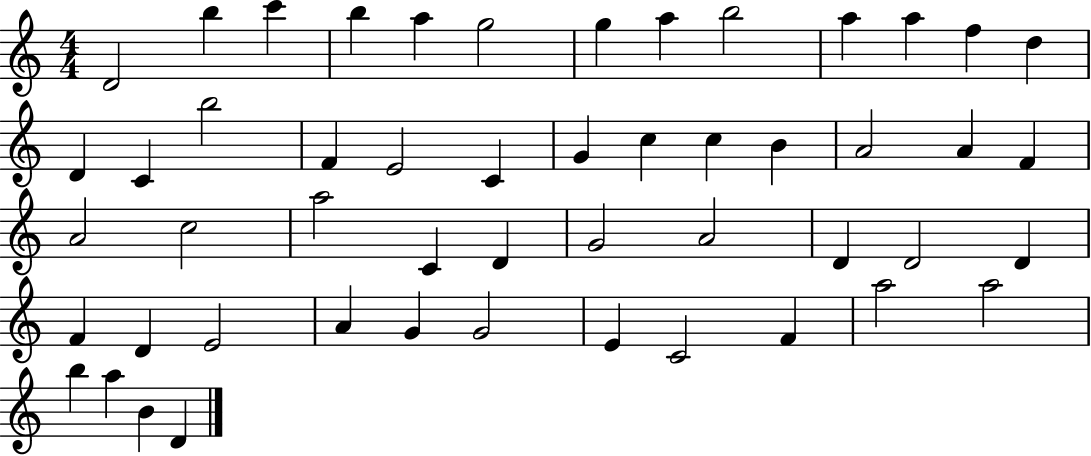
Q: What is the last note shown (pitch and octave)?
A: D4